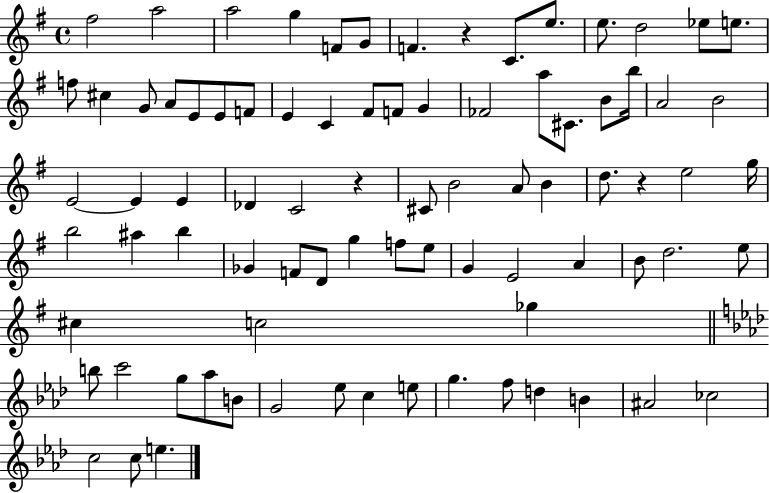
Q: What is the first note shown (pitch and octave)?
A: F#5